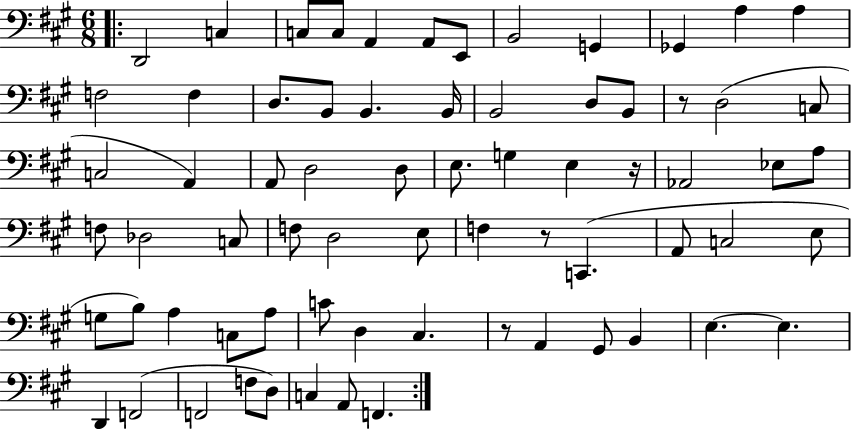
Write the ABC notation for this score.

X:1
T:
M:6/8
L:1/8
K:A clef=bass
|: D,,4 =C,2 | =C, =C, A,,2 A,, E,, | B,,4 =G,,2 | _G,,2 A,2 A,2 |
=F,4 =F,2 | D,3/2 B,, B,,3 B,,/2 | B,,4 D, B,, | z (D,4 =C, |
=C,4 A,,2) | A,, D,4 D, | E,3/2 =G,2 E,2 z/2 | _A,,4 _E, =A, |
=F, _D,4 =C, | =F, D,4 E, | =F,2 z (=C,,3 | A,, =C,4 E, |
=G, B,) A,2 =C, A, | =C D,2 ^C,3 | z A,,2 G,, B,,2 | E,3- E,3 |
D,,2 (=F,,4 | =F,,4 =F, D,) | =C,2 A,, =F,,3 :|